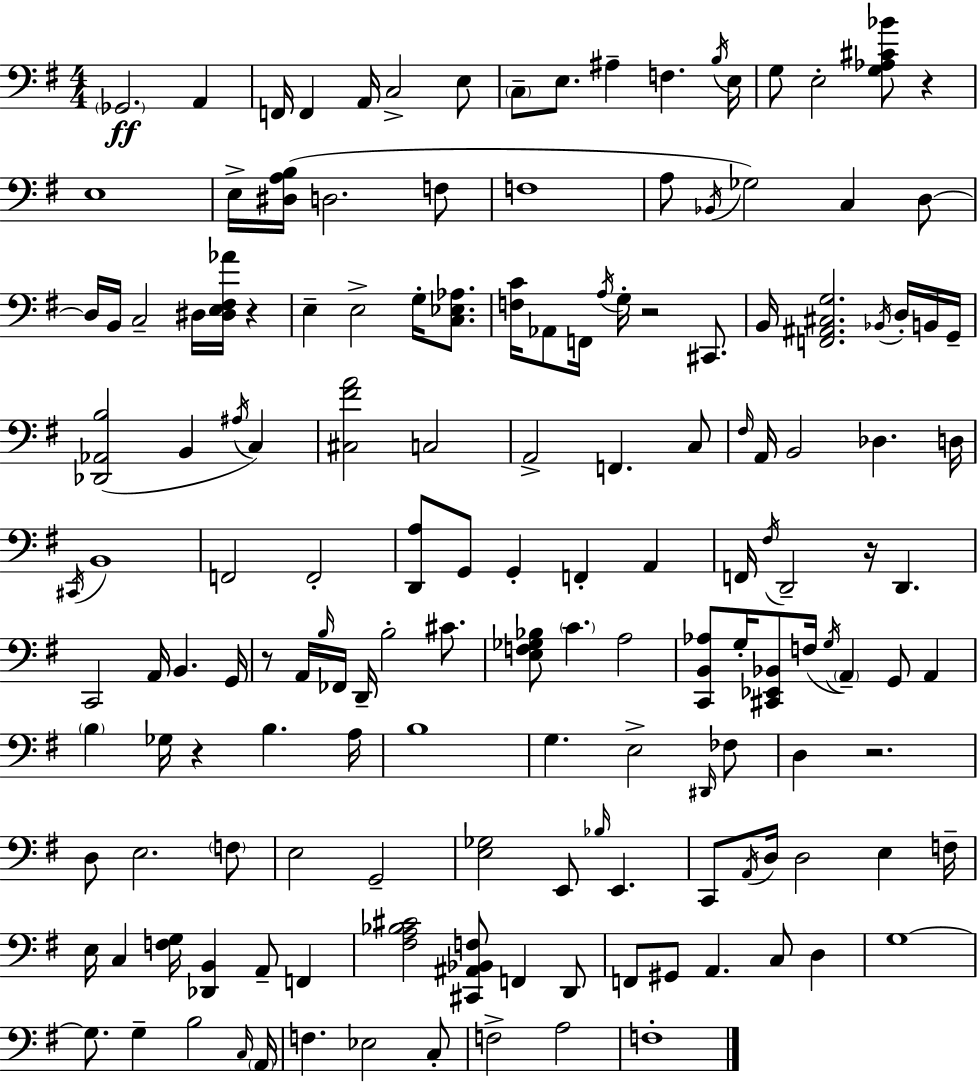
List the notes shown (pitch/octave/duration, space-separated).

Gb2/h. A2/q F2/s F2/q A2/s C3/h E3/e C3/e E3/e. A#3/q F3/q. {B3/s} E3/s G3/e E3/h [G3,Ab3,C#4,Bb4]/e R/q E3/w E3/s [D#3,A3,B3]/s D3/h. F3/e F3/w A3/e {Bb2/s} Gb3/h C3/q D3/e D3/s B2/s C3/h D#3/s [D#3,E3,F#3,Ab4]/s R/q E3/q E3/h G3/s [C3,Eb3,Ab3]/e. [F3,C4]/s Ab2/e F2/s {A3/s} G3/s R/h C#2/e. B2/s [F2,A#2,C#3,G3]/h. {Bb2/s} D3/s B2/s G2/s [Db2,Ab2,B3]/h B2/q {A#3/s} C3/q [C#3,F#4,A4]/h C3/h A2/h F2/q. C3/e {F#3/s} A2/s B2/h Db3/q. D3/s {C#2/s} B2/w F2/h F2/h [D2,A3]/e G2/e G2/q F2/q A2/q F2/s {F#3/s} D2/h R/s D2/q. C2/h A2/s B2/q. G2/s R/e A2/s {B3/s} Fb2/s D2/s B3/h C#4/e. [E3,F3,Gb3,Bb3]/e C4/q. A3/h [C2,B2,Ab3]/e G3/s [C#2,Eb2,Bb2]/e F3/s {G3/s} A2/q G2/e A2/q B3/q Gb3/s R/q B3/q. A3/s B3/w G3/q. E3/h {D#2/s} Fb3/e D3/q R/h. D3/e E3/h. F3/e E3/h G2/h [E3,Gb3]/h E2/e {Bb3/s} E2/q. C2/e {A2/s} D3/s D3/h E3/q F3/s E3/s C3/q [F3,G3]/s [Db2,B2]/q A2/e F2/q [F#3,A3,Bb3,C#4]/h [C#2,A#2,Bb2,F3]/e F2/q D2/e F2/e G#2/e A2/q. C3/e D3/q G3/w G3/e. G3/q B3/h {C3/s} A2/s F3/q. Eb3/h C3/e F3/h A3/h F3/w